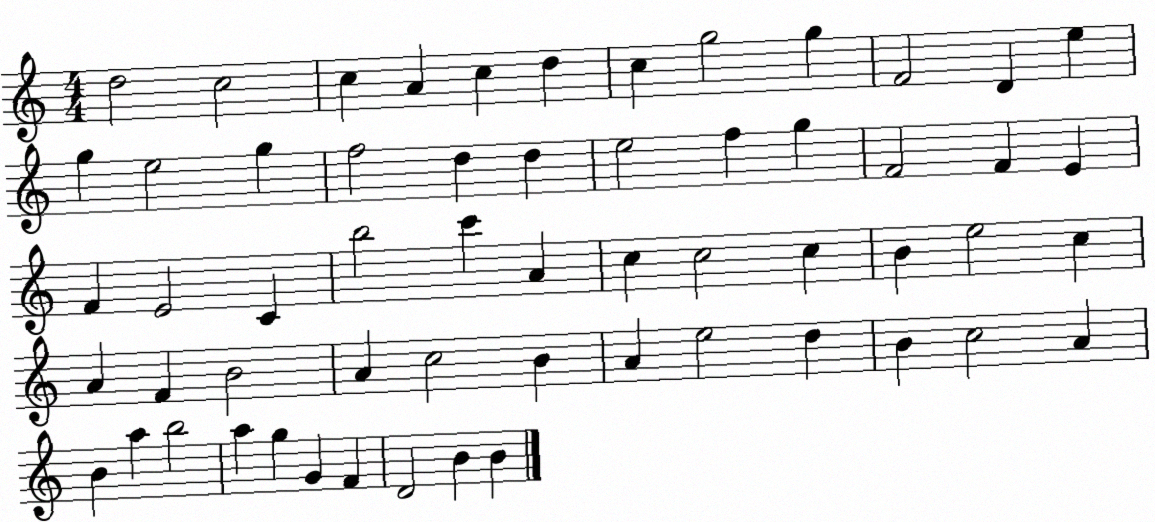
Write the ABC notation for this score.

X:1
T:
M:4/4
L:1/8
K:C
d4 c4 | c2 A2 c2 d2 | c2 g4 g2 | F4 D2 e2 |
g2 e4 g2 | f4 d2 d2 | e4 f2 g2 | F4 F2 E2 |
F2 E4 C2 | b4 c'2 A2 | c2 c4 c2 | B2 e4 c2 |
A2 F2 B4 | A2 c4 B2 | A2 e4 d2 | B2 c4 A2 |
B2 a2 b4 | a2 g2 G2 F2 | D4 B2 B2 |]